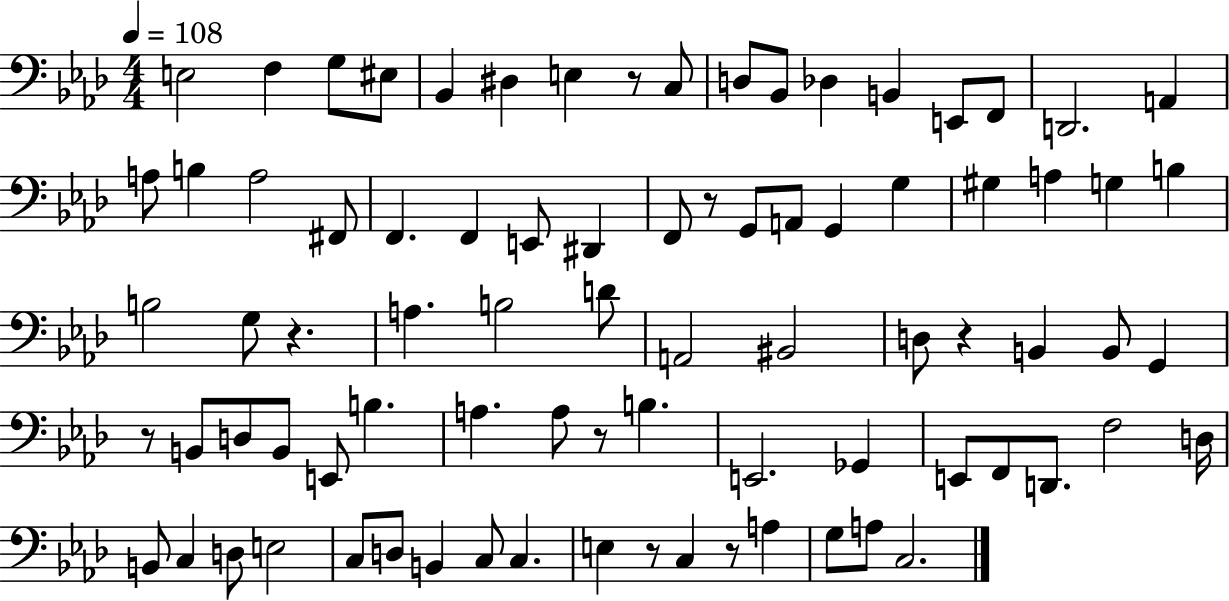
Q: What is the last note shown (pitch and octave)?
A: C3